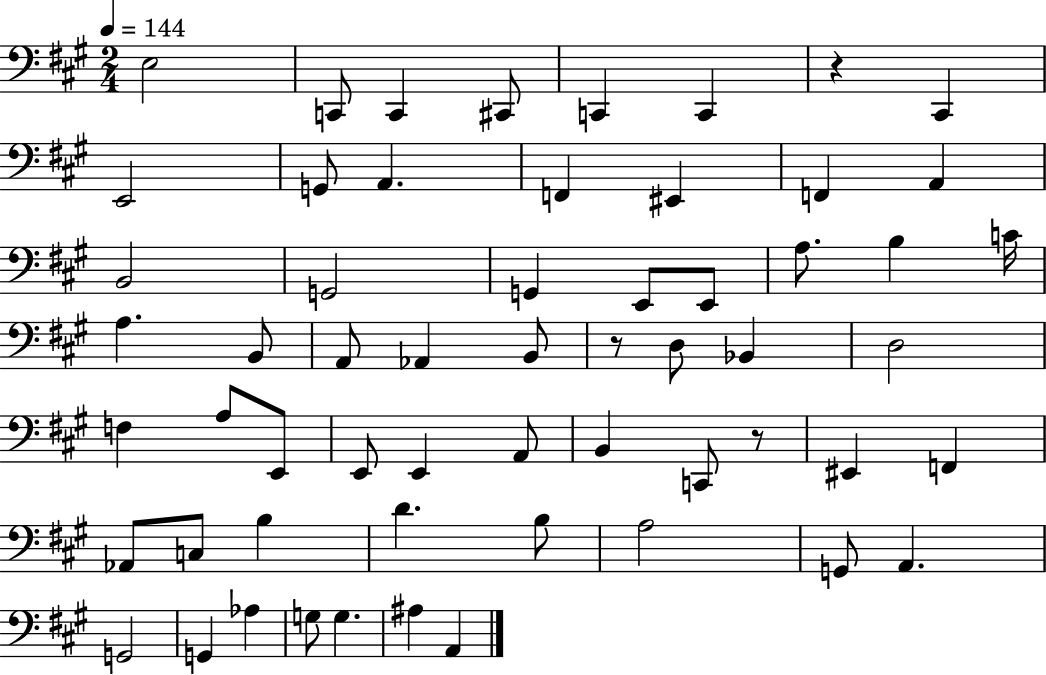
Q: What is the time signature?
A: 2/4